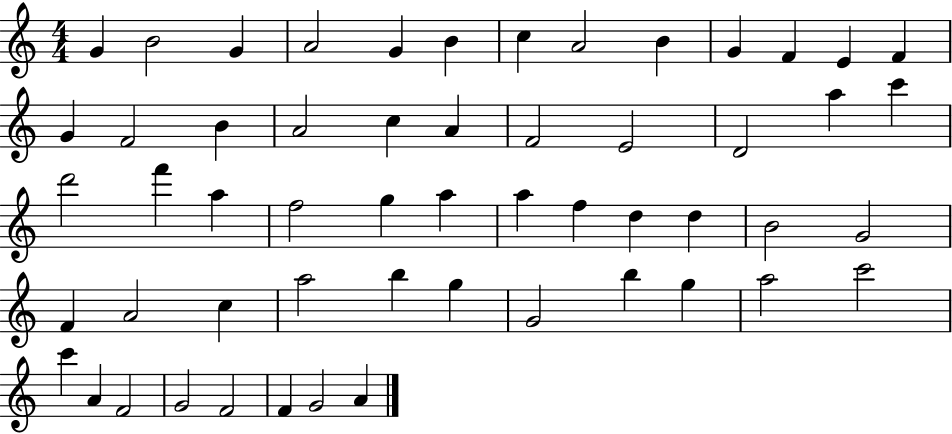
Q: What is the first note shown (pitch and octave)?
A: G4